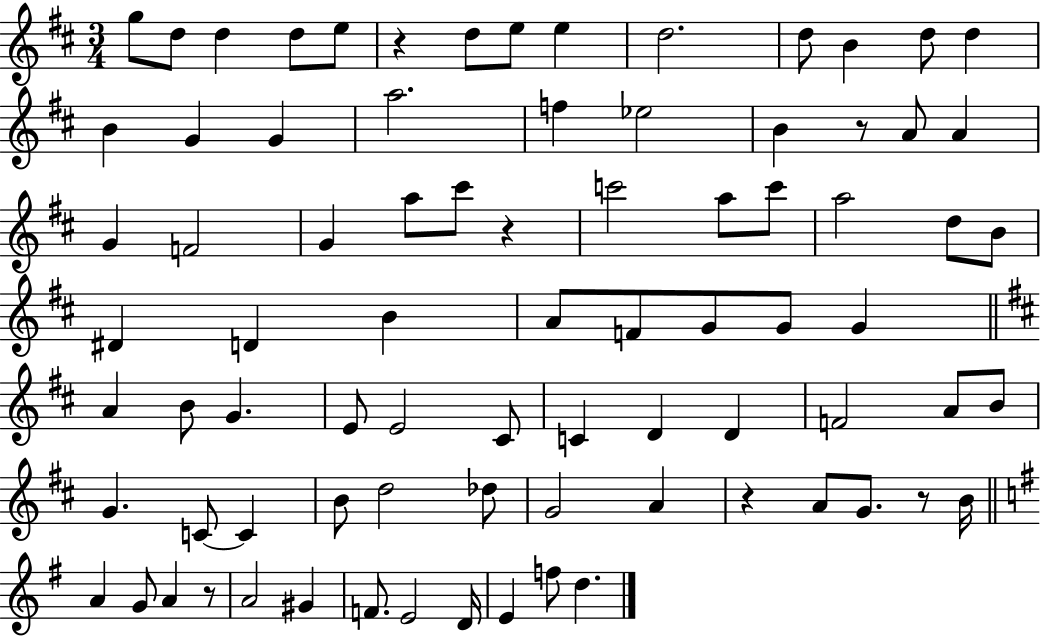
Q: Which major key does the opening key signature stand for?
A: D major